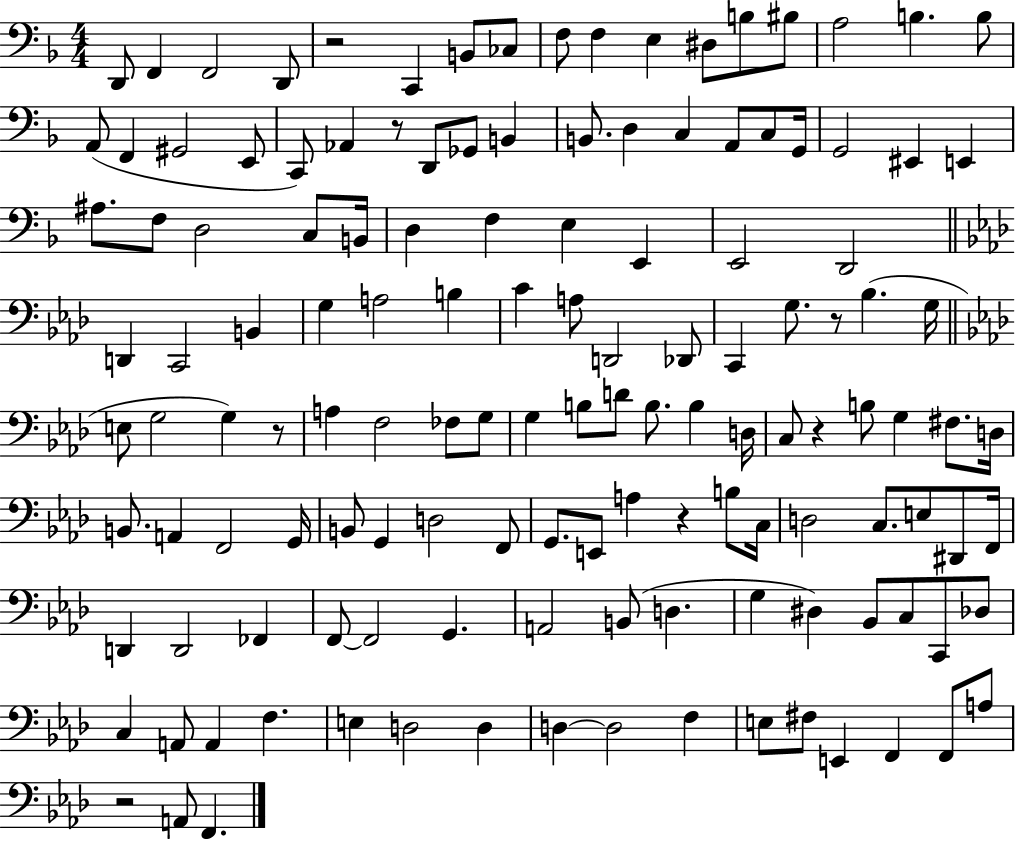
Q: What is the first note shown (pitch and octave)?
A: D2